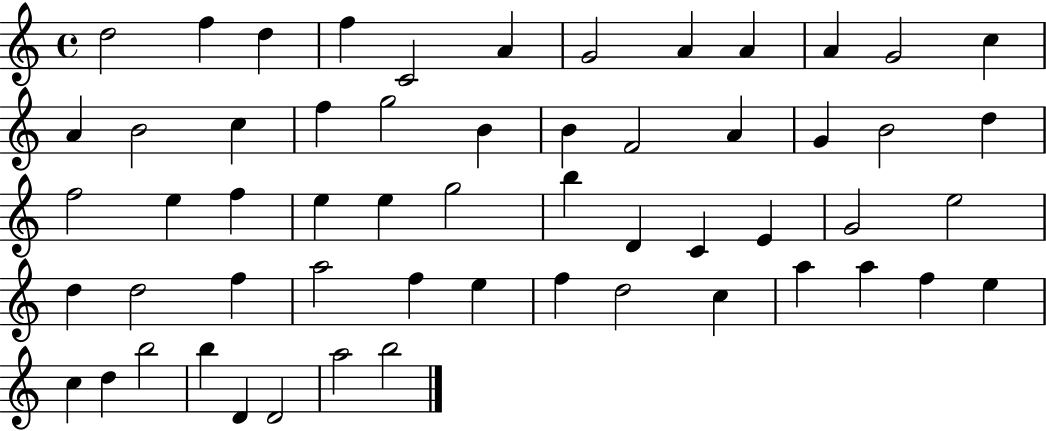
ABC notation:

X:1
T:
M:C
L:1/8
K:C
d4 f2 d2 | f2 C4 A2 | G4 A2 A2 | A2 G4 c2 |
A2 B4 c2 | f2 g4 B2 | B2 F4 A2 | G2 B4 d2 |
f4 e2 f2 | e2 e2 g4 | b2 D2 C2 E2 | G4 e4 |
d2 d4 f2 | a4 f2 e2 | f2 d4 c2 | a2 a2 f2 e2 |
c2 d2 b4 | b2 D2 D4 | a4 b4 |]